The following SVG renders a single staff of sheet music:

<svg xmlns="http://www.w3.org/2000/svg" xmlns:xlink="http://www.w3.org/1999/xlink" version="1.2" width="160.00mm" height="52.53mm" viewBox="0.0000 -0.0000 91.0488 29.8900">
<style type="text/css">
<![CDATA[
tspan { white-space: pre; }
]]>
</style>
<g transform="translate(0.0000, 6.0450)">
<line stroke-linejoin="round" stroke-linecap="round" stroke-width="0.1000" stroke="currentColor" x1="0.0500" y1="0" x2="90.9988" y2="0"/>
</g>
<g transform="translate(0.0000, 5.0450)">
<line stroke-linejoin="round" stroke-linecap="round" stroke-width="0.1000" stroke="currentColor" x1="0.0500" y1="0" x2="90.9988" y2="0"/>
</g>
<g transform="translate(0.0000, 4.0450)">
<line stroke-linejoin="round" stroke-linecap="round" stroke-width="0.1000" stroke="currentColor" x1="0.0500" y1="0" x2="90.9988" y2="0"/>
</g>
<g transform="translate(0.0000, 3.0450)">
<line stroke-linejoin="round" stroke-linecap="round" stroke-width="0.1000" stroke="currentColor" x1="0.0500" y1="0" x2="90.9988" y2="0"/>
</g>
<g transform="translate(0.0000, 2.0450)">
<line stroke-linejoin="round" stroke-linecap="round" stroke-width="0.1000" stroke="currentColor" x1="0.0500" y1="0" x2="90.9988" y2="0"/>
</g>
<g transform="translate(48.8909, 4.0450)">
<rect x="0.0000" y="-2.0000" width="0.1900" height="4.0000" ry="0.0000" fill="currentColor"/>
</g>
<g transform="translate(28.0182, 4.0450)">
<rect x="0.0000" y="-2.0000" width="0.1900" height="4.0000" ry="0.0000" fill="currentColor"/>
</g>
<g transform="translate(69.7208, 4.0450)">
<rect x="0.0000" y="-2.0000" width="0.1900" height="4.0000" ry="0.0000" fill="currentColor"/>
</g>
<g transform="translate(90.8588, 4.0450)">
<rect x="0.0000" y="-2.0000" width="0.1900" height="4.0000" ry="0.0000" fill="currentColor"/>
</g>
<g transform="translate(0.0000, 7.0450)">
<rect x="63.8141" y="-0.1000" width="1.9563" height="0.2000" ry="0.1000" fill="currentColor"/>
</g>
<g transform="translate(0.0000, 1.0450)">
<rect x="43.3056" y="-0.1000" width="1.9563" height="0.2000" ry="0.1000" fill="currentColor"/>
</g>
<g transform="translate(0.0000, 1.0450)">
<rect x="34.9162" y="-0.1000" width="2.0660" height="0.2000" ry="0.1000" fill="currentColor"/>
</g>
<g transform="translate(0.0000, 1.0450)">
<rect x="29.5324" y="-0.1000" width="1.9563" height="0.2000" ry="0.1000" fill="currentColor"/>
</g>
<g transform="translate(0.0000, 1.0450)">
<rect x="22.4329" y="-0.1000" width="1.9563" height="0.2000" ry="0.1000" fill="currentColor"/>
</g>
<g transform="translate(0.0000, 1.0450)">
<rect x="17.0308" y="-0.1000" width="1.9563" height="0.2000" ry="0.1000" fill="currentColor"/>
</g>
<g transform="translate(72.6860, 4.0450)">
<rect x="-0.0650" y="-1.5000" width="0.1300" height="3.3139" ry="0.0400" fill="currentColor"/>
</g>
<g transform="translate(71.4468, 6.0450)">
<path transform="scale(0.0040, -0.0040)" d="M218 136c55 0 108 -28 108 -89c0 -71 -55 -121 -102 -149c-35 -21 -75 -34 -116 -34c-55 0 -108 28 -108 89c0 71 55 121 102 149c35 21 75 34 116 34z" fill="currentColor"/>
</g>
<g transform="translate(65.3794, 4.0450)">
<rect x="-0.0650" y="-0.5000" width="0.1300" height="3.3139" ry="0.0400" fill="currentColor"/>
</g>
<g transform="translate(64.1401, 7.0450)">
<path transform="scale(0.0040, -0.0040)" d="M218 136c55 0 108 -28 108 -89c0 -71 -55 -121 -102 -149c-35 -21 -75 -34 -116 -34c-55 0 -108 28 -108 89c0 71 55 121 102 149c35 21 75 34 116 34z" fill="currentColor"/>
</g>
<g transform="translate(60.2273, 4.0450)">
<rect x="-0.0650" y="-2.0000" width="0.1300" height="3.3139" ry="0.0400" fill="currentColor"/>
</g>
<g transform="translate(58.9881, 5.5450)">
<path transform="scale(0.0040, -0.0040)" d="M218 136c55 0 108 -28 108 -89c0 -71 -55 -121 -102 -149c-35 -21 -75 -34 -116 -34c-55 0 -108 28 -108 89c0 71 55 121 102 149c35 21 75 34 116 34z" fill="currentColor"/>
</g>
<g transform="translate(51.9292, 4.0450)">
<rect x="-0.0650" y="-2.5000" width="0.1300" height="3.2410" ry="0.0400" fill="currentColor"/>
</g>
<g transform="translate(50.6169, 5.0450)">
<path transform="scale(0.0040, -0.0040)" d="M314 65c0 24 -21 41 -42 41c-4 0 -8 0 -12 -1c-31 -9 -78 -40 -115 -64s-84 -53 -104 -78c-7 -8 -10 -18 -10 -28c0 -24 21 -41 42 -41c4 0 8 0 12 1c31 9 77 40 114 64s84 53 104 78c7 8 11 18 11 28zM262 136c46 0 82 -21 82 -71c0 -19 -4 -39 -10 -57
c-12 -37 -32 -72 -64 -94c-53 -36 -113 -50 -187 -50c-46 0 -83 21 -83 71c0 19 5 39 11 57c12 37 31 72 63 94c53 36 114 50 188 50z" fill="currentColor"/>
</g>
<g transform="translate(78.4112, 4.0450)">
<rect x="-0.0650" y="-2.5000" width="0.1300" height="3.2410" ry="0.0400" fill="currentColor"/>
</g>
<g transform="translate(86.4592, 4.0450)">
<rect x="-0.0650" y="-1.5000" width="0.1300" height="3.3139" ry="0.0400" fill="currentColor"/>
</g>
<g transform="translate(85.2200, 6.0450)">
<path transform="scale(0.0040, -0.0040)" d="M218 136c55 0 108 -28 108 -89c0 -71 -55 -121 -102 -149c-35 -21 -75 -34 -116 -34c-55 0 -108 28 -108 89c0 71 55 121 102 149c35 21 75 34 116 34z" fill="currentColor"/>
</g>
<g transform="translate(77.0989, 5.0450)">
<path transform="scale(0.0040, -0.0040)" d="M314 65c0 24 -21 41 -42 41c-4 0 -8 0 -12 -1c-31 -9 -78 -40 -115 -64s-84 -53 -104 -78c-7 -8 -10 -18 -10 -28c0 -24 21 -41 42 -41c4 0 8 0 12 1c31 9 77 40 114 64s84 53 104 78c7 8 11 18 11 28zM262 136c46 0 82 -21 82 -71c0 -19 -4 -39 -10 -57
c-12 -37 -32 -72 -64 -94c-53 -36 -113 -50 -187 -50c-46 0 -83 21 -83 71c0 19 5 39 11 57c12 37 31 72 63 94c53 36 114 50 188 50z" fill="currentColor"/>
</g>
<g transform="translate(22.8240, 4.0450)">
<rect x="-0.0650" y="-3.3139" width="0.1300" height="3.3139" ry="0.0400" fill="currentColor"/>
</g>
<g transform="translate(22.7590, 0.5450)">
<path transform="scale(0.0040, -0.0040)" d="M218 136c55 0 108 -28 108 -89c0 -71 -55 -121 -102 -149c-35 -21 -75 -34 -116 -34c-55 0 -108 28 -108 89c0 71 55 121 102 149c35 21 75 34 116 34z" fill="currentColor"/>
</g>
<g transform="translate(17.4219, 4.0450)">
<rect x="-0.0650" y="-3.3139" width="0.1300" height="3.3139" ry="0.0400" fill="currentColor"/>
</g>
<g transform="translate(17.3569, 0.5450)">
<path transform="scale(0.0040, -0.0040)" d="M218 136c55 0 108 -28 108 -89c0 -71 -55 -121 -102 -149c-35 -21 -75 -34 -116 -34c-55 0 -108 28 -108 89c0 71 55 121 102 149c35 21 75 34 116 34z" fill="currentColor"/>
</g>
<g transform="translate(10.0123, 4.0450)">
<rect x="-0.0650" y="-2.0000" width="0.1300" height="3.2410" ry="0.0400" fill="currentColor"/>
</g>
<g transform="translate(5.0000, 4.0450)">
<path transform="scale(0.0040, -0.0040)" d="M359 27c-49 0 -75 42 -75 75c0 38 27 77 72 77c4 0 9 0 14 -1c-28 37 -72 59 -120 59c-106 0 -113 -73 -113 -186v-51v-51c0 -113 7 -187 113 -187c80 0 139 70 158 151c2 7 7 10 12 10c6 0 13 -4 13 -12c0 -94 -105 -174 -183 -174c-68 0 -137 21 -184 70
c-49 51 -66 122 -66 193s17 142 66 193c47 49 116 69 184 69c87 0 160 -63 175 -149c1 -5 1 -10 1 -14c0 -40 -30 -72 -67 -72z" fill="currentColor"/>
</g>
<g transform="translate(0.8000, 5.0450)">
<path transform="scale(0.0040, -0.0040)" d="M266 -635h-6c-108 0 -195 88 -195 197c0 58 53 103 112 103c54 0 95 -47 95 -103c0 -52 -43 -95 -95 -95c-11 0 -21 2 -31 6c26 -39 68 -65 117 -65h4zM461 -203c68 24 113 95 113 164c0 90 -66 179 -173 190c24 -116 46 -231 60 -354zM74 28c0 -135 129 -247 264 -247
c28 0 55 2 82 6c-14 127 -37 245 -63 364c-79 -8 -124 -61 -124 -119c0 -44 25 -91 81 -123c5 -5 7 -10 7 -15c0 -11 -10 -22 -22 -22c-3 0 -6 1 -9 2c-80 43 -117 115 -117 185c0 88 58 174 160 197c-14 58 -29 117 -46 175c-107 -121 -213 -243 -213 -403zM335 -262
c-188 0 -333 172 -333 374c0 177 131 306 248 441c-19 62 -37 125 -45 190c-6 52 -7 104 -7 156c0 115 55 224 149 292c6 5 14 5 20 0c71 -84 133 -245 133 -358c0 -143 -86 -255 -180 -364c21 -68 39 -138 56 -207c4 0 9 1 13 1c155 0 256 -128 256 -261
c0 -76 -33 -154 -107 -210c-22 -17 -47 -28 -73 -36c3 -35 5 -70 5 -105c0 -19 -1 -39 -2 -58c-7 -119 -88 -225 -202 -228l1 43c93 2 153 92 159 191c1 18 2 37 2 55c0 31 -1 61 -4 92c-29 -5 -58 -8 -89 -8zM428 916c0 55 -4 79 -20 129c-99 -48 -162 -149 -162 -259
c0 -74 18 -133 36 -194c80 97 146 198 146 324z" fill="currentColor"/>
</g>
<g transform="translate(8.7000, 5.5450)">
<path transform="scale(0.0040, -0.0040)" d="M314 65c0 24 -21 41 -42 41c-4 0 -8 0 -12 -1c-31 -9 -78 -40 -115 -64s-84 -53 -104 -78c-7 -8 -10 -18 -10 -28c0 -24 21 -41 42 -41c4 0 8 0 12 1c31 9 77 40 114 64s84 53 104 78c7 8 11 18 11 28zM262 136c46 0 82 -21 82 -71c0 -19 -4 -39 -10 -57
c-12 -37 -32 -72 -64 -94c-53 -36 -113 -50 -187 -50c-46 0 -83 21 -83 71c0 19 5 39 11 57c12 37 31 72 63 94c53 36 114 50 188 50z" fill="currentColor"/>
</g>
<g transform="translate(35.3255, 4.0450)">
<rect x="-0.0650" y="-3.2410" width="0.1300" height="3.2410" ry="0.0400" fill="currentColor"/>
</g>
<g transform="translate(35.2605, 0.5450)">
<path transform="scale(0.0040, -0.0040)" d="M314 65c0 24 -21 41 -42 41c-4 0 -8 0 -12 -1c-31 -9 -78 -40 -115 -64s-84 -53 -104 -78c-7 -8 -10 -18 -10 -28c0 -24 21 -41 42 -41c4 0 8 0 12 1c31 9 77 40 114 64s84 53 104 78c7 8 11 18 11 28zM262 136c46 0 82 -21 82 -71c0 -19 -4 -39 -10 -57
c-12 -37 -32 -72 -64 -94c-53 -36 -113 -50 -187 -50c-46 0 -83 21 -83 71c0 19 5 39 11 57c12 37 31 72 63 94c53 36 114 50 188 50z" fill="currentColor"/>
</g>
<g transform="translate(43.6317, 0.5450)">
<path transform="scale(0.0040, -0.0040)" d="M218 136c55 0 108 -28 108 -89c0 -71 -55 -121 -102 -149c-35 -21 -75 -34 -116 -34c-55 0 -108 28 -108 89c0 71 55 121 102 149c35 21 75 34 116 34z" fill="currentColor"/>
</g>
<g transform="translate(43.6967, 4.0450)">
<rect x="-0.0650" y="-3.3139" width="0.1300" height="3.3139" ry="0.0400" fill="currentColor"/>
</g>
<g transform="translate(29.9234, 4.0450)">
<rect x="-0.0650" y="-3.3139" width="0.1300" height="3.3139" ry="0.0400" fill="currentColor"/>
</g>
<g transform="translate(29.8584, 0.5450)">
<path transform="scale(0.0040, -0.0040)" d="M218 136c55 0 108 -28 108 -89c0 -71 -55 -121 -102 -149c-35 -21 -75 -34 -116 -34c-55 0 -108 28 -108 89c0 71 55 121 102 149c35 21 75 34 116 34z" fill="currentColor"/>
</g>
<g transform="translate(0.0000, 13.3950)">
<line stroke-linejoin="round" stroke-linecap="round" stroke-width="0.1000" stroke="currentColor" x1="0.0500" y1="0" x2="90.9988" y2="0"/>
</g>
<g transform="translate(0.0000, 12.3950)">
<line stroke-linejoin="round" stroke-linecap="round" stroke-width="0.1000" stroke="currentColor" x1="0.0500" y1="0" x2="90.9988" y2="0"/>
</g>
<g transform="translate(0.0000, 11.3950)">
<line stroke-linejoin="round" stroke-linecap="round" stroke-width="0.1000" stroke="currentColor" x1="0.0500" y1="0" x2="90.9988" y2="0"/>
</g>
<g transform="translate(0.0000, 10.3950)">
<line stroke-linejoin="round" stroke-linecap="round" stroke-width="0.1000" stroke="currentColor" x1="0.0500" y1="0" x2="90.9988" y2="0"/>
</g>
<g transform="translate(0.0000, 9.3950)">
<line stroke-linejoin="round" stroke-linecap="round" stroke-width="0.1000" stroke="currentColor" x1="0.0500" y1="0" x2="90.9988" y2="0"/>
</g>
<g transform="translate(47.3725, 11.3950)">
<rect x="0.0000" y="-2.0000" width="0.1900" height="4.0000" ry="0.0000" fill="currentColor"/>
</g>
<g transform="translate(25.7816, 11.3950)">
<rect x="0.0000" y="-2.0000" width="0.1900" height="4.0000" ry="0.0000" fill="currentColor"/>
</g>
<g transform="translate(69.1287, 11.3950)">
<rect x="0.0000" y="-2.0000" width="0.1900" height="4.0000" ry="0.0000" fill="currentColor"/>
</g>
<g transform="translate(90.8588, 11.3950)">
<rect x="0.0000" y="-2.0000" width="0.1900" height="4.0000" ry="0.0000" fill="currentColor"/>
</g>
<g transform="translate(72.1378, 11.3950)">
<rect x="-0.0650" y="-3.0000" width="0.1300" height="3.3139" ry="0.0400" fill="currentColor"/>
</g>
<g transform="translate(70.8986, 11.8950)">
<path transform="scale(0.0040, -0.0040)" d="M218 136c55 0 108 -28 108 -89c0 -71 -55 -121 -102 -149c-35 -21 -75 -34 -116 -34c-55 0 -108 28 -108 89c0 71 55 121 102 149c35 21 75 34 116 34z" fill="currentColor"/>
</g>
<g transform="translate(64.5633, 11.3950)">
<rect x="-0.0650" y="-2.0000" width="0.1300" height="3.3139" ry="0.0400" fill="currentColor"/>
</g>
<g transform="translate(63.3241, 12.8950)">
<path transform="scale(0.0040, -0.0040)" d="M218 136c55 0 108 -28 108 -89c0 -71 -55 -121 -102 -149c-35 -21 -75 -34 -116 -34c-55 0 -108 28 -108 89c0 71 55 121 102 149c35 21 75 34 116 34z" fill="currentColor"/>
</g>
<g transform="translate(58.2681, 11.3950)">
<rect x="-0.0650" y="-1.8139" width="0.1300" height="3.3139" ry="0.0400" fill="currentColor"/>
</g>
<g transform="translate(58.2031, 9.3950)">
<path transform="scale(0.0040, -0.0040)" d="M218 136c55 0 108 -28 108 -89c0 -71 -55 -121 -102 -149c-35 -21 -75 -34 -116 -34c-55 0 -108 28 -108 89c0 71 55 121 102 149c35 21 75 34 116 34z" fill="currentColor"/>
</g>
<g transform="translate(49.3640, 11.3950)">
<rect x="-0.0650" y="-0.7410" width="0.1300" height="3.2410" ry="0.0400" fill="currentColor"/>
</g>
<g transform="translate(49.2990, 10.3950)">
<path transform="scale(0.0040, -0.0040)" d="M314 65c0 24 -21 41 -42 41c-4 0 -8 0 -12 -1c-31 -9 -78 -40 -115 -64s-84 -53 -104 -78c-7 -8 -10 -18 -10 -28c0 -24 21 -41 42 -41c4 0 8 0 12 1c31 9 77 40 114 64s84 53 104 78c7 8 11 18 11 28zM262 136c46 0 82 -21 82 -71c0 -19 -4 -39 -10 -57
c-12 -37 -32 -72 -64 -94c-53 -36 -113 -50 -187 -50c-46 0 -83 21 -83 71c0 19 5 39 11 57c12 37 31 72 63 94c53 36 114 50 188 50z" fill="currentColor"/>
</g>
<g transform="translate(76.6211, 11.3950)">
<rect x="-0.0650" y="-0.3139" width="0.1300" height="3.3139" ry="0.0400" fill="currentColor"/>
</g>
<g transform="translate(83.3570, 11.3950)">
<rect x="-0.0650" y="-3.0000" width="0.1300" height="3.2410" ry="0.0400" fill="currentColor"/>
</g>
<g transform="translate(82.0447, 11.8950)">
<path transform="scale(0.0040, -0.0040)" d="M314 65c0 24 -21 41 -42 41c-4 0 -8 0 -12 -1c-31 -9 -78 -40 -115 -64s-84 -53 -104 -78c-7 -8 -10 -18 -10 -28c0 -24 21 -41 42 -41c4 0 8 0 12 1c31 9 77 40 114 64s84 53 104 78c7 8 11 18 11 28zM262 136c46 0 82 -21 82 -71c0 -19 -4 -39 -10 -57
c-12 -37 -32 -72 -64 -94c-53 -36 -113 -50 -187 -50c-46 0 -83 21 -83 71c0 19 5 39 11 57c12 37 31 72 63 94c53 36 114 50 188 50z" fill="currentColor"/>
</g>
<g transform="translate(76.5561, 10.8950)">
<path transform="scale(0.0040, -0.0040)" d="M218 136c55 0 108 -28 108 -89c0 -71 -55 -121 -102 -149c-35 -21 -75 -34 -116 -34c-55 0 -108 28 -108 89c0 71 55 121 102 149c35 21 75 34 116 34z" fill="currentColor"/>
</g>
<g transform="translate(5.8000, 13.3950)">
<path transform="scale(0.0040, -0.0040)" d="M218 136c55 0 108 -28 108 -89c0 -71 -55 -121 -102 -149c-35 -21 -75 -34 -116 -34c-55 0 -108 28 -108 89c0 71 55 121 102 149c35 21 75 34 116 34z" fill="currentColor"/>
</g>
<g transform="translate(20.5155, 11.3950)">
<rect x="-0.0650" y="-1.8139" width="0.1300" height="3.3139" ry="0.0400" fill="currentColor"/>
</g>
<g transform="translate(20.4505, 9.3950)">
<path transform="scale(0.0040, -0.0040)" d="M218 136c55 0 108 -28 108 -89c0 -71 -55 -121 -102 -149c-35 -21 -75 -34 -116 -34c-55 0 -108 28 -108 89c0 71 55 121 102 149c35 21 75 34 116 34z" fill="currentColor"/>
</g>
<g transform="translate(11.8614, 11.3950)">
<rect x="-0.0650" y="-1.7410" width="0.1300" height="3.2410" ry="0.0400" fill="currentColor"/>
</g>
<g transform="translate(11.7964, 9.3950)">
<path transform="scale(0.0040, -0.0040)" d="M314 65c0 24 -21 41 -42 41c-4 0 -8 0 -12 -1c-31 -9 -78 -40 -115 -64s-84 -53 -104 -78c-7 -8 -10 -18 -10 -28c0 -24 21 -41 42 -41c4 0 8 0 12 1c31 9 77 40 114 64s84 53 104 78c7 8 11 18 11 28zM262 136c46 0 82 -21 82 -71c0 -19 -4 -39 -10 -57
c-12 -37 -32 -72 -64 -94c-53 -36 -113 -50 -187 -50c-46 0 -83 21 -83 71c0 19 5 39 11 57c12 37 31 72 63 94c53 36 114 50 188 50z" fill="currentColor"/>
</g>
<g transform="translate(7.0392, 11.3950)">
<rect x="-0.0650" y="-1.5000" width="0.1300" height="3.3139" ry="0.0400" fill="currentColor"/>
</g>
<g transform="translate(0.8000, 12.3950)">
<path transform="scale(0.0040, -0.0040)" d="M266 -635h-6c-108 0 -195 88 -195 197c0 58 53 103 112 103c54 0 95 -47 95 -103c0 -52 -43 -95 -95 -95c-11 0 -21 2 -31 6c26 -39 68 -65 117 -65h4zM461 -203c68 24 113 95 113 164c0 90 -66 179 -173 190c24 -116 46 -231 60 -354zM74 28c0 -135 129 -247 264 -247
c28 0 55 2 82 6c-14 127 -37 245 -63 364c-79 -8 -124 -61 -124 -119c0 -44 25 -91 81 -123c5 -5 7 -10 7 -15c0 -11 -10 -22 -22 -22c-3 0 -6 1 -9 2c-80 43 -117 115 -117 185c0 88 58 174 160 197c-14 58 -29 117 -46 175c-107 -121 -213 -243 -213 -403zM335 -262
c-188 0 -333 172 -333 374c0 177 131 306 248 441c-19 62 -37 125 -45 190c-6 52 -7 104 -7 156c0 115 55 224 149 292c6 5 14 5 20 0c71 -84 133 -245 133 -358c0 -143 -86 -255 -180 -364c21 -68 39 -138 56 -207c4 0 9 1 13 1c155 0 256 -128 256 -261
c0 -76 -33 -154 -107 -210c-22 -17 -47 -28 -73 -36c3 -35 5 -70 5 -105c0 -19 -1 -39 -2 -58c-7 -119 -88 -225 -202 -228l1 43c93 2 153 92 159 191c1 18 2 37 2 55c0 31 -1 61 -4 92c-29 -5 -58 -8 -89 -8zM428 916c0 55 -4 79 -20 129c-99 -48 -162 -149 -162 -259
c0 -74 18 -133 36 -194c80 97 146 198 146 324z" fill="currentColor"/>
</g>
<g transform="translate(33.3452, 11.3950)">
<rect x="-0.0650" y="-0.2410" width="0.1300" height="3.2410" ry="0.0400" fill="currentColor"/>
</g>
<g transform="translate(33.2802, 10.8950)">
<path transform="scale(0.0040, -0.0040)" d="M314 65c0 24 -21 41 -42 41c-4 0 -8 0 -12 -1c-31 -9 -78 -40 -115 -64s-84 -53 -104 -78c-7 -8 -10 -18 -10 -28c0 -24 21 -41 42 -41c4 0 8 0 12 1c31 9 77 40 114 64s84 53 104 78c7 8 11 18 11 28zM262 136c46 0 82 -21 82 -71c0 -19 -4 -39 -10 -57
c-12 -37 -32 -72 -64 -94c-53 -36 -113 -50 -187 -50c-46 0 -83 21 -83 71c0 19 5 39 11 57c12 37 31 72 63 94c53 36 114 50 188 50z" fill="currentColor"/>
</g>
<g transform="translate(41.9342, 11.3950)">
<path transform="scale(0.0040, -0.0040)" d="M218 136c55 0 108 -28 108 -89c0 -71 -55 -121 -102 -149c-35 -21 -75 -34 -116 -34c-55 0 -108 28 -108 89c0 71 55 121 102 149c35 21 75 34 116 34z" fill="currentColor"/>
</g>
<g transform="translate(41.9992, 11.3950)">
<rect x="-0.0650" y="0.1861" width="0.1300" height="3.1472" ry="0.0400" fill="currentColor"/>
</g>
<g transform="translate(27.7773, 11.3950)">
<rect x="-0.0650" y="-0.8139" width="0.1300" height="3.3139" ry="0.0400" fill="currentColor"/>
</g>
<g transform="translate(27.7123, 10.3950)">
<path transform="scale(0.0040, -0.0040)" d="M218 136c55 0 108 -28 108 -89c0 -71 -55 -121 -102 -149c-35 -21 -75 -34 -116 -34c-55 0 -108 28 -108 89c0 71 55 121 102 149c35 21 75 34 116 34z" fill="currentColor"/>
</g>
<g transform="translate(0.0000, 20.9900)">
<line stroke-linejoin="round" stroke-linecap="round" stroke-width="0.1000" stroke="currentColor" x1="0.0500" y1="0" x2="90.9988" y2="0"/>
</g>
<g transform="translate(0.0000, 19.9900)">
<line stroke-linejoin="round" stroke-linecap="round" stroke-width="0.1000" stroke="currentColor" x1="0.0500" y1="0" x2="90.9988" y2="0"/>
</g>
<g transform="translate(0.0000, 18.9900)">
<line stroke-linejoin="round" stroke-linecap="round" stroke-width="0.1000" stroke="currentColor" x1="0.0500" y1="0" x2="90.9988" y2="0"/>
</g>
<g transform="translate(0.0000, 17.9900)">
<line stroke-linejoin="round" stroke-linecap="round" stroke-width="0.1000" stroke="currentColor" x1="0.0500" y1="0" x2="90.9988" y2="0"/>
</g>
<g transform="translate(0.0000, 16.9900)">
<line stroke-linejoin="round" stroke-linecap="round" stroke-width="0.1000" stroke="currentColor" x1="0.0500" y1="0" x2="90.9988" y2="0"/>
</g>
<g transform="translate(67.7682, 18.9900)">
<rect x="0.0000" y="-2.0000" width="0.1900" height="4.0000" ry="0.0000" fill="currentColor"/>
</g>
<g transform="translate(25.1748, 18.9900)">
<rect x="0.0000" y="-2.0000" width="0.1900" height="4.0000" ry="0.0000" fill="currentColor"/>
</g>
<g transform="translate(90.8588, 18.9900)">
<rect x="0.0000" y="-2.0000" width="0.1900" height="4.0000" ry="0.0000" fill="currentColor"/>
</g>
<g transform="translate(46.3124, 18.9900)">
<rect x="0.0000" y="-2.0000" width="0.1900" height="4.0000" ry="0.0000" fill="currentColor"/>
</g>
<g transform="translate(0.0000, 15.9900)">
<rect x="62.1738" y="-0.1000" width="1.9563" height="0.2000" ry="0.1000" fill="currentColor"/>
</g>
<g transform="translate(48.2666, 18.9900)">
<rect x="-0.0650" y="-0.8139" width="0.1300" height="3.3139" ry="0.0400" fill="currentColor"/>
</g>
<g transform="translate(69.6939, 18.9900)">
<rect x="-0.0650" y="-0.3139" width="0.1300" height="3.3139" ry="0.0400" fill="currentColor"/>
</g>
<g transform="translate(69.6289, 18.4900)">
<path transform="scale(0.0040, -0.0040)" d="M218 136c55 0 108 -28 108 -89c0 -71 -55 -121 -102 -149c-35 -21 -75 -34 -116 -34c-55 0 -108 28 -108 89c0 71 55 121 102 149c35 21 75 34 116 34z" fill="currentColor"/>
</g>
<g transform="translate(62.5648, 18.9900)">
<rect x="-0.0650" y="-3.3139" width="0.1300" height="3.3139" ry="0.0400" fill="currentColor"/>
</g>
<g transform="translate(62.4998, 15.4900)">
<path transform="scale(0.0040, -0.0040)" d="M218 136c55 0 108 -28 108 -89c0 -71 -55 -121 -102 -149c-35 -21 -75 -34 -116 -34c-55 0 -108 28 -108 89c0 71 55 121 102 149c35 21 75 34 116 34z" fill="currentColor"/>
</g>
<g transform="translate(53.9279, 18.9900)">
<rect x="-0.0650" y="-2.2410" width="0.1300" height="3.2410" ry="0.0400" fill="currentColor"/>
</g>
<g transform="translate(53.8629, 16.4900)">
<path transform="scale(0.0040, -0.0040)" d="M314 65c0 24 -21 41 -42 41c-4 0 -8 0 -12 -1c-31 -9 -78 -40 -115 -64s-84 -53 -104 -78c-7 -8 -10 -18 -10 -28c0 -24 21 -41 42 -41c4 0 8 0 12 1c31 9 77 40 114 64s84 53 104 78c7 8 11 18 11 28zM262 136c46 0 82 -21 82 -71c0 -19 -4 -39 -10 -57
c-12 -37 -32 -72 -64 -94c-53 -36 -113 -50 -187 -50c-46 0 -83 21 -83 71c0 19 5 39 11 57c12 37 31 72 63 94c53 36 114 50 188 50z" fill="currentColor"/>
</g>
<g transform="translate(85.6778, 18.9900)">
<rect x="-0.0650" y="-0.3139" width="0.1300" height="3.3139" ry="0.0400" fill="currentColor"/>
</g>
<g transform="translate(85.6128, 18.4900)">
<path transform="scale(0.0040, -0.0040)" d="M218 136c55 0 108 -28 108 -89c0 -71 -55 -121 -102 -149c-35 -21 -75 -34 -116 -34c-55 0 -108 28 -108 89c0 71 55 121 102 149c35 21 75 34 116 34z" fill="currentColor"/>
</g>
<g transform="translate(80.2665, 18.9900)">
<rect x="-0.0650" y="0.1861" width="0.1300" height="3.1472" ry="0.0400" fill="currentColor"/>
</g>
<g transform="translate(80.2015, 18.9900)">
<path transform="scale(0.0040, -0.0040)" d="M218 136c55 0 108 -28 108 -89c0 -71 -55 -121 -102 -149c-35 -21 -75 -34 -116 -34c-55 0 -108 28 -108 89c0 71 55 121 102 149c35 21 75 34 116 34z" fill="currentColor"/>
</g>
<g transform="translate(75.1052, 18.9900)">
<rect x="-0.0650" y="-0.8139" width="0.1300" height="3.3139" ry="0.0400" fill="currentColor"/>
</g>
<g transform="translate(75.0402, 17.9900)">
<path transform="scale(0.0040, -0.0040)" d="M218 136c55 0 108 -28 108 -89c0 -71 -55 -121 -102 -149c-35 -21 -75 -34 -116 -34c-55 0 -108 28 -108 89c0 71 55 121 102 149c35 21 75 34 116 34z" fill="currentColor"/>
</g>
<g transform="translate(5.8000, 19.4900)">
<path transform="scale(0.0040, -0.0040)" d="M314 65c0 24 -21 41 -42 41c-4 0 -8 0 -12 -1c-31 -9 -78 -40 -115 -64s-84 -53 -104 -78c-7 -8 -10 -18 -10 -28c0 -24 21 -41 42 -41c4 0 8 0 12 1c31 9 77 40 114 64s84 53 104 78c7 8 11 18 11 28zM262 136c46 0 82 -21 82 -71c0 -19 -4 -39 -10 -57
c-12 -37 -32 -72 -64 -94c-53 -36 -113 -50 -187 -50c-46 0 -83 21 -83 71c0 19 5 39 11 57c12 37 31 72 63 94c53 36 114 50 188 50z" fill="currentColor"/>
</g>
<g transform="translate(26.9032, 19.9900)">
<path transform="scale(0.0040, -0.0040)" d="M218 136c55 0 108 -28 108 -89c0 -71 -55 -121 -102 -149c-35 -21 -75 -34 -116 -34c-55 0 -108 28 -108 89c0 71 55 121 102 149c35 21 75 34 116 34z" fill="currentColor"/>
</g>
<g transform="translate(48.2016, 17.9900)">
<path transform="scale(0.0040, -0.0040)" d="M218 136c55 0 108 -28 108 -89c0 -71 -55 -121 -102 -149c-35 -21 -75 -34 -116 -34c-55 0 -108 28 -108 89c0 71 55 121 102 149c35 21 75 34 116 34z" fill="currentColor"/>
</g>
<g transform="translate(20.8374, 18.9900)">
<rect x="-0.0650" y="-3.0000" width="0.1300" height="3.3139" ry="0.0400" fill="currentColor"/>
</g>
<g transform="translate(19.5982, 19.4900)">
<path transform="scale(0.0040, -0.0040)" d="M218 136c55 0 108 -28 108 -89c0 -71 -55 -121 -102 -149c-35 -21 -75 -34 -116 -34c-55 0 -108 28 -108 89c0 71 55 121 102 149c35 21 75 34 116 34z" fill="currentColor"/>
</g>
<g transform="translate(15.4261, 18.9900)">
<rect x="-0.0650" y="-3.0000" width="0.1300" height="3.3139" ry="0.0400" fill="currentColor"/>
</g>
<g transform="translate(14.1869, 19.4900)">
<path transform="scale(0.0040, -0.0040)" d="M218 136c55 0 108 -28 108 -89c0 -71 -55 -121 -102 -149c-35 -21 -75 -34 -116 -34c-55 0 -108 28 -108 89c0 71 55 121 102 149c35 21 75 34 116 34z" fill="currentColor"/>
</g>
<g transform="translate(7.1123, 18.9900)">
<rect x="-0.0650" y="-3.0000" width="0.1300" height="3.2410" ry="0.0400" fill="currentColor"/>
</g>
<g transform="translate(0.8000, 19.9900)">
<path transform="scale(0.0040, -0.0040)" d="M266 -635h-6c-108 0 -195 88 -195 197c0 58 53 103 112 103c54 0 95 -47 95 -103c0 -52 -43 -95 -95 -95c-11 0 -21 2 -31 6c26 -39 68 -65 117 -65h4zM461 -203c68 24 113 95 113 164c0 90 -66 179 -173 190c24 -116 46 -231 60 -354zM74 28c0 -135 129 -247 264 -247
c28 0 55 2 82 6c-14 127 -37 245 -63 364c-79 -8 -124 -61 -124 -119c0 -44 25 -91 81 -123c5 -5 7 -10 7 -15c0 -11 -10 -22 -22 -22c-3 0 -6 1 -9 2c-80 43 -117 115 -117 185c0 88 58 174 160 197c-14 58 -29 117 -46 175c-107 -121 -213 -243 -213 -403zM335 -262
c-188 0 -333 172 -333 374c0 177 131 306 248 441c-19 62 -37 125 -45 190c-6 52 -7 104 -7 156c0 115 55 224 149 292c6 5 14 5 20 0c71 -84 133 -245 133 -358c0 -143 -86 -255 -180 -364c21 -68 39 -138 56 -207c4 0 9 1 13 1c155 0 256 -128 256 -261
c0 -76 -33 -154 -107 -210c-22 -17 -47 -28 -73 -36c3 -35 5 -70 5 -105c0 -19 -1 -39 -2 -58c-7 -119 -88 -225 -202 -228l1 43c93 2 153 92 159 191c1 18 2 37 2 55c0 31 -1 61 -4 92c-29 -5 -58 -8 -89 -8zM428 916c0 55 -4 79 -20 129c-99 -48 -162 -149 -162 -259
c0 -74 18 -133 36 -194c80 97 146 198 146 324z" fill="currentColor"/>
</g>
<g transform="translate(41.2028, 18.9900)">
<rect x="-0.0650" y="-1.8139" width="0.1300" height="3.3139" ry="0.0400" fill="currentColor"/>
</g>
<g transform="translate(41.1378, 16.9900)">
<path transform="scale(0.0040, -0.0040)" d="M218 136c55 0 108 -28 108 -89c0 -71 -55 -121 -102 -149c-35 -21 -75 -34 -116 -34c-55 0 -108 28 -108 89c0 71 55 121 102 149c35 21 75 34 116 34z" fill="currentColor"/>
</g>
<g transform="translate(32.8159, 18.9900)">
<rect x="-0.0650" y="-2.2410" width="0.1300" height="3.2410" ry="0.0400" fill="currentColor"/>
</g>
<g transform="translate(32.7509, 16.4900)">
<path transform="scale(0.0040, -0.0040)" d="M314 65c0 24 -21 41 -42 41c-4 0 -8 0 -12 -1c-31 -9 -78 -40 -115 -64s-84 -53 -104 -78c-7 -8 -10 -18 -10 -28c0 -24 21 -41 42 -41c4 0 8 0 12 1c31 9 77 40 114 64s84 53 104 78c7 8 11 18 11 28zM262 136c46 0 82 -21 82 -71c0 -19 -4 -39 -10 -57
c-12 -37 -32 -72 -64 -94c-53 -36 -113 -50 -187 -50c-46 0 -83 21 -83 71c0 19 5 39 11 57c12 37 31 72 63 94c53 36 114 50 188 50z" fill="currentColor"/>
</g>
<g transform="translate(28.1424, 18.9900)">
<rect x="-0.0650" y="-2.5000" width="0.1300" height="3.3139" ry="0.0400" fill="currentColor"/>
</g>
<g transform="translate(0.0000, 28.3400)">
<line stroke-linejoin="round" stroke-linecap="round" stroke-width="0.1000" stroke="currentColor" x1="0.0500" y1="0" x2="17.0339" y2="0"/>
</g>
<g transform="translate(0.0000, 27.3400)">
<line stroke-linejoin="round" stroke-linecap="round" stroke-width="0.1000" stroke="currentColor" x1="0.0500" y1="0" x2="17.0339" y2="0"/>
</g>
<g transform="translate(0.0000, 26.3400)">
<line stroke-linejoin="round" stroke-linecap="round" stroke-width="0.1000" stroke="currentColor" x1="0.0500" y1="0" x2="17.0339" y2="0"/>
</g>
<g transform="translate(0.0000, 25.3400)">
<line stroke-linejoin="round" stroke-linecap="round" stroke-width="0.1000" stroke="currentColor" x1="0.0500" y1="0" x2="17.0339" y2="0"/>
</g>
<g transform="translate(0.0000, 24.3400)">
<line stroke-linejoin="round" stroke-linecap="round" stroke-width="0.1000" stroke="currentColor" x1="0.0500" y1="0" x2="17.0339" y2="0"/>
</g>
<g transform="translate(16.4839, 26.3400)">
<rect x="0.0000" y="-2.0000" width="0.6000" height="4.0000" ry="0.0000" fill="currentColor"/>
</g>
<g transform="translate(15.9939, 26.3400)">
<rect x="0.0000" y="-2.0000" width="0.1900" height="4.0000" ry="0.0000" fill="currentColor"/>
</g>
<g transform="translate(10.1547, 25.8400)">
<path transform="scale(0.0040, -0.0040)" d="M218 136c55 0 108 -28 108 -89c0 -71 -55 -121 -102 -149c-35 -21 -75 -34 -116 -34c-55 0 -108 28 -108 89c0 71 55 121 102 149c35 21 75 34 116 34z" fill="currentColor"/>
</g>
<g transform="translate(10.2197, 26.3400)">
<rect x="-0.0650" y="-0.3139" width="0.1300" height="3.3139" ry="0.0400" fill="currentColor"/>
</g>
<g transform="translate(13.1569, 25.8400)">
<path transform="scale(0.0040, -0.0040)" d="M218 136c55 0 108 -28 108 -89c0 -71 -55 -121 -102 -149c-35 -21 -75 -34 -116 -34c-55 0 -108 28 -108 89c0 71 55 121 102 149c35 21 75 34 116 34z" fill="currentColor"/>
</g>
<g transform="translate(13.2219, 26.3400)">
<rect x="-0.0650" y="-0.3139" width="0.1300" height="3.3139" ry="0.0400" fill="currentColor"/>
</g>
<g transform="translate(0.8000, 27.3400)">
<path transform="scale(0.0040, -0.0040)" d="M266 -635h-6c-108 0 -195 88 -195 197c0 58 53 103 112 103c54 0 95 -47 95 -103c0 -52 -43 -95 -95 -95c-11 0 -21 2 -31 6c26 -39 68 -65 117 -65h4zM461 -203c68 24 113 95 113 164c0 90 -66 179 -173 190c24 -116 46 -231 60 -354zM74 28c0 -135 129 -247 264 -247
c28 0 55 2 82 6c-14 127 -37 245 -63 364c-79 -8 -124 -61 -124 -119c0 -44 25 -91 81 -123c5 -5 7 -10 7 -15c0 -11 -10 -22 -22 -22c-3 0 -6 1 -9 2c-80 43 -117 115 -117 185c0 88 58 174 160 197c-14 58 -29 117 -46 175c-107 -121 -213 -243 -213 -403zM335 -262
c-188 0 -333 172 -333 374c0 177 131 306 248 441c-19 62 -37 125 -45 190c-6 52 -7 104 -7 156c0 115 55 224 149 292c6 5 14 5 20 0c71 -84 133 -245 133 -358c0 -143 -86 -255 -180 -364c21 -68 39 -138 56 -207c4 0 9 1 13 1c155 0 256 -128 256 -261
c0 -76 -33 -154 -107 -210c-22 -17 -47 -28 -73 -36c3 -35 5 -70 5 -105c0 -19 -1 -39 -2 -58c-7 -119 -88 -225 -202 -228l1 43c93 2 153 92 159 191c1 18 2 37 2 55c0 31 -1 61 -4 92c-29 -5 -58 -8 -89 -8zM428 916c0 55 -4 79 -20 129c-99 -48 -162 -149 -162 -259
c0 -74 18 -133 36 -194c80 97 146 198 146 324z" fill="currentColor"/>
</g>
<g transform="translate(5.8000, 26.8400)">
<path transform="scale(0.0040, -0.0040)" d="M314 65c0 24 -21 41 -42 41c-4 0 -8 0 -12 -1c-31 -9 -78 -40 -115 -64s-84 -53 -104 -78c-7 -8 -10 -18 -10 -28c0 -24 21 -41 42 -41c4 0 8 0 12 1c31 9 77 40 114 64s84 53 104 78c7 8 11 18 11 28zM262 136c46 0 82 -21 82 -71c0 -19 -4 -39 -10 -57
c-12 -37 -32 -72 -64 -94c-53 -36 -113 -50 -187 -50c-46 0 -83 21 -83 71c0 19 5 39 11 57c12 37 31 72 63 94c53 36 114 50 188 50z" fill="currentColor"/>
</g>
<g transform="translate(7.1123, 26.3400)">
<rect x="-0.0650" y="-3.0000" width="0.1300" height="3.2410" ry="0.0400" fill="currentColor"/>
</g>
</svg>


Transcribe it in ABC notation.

X:1
T:
M:C
L:1/8
K:C
F4 b2 b2 | b2 b4 b2 | G4 F2 C2 | E2 G4 E2 |
E2 f4 f2 | d2 c4 B2 | d4 f2 F2 | A2 c2 A4 |
A4 A2 A2 | G2 g4 f2 | d2 g4 b2 | c2 d2 B2 c2 |
A4 c2 c2 |]